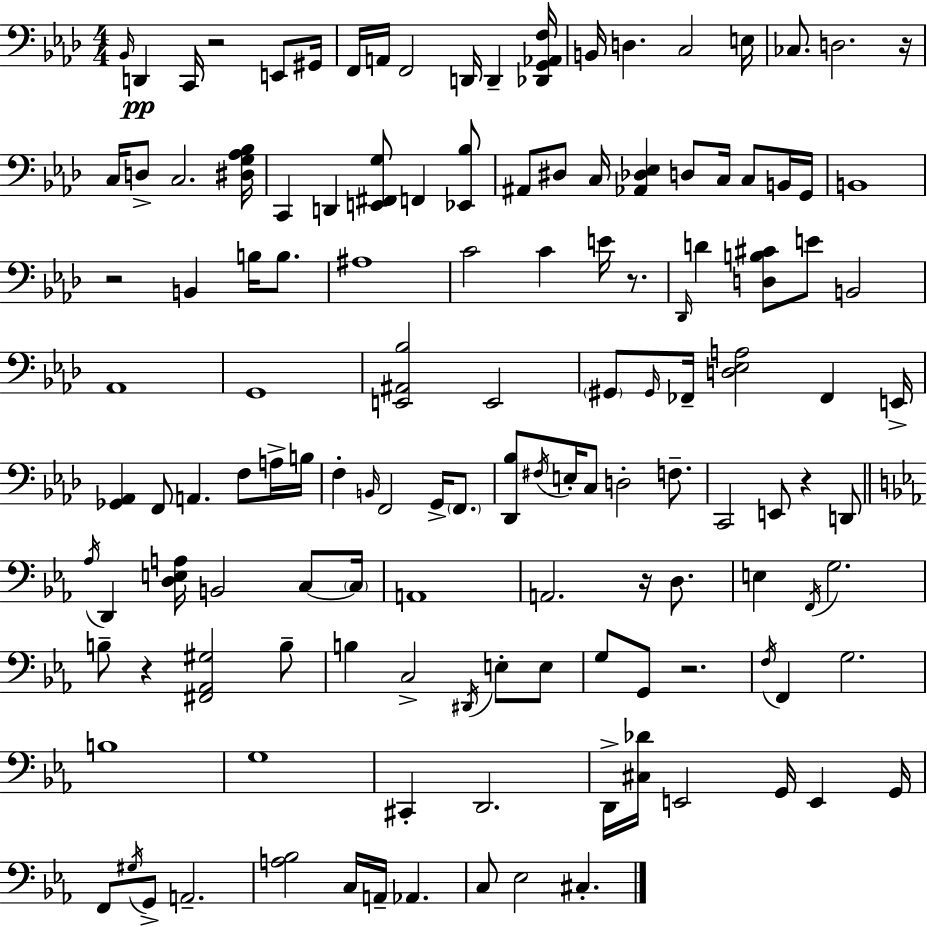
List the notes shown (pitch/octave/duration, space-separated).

{Bb2/s} D2/q C2/s R/h E2/e G#2/s F2/s A2/s F2/h D2/s D2/q [Db2,G2,Ab2,F3]/s B2/s D3/q. C3/h E3/s Cb3/e. D3/h. R/s C3/s D3/e C3/h. [D#3,G3,Ab3,Bb3]/s C2/q D2/q [E2,F#2,G3]/e F2/q [Eb2,Bb3]/e A#2/e D#3/e C3/s [Ab2,Db3,Eb3]/q D3/e C3/s C3/e B2/s G2/s B2/w R/h B2/q B3/s B3/e. A#3/w C4/h C4/q E4/s R/e. {Db2/s} D4/q [D3,B3,C#4]/e E4/e B2/h Ab2/w G2/w [E2,A#2,Bb3]/h E2/h G#2/e {G#2/s} Fb2/s [D3,Eb3,A3]/h Fb2/q E2/s [Gb2,Ab2]/q F2/e A2/q. F3/e A3/s B3/s F3/q {B2/s} F2/h G2/s F2/e. [Db2,Bb3]/e {F#3/s} E3/s C3/e D3/h F3/e. C2/h E2/e R/q D2/e {Ab3/s} D2/q [D3,E3,A3]/s B2/h C3/e C3/s A2/w A2/h. R/s D3/e. E3/q {F2/s} G3/h. B3/e R/q [F#2,Ab2,G#3]/h B3/e B3/q C3/h {D#2/s} E3/e E3/e G3/e G2/e R/h. {F3/s} F2/q G3/h. B3/w G3/w C#2/q D2/h. D2/s [C#3,Db4]/s E2/h G2/s E2/q G2/s F2/e {G#3/s} G2/e A2/h. [A3,Bb3]/h C3/s A2/s Ab2/q. C3/e Eb3/h C#3/q.